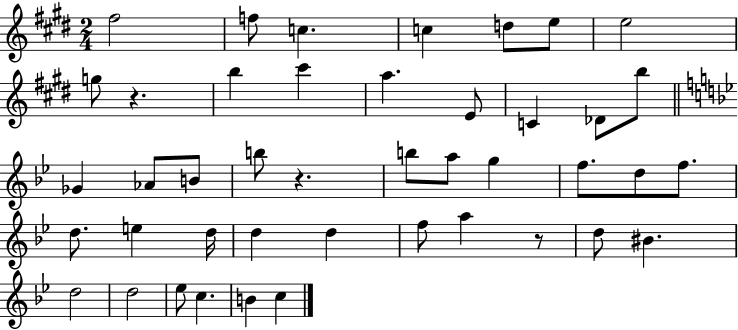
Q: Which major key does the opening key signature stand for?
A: E major